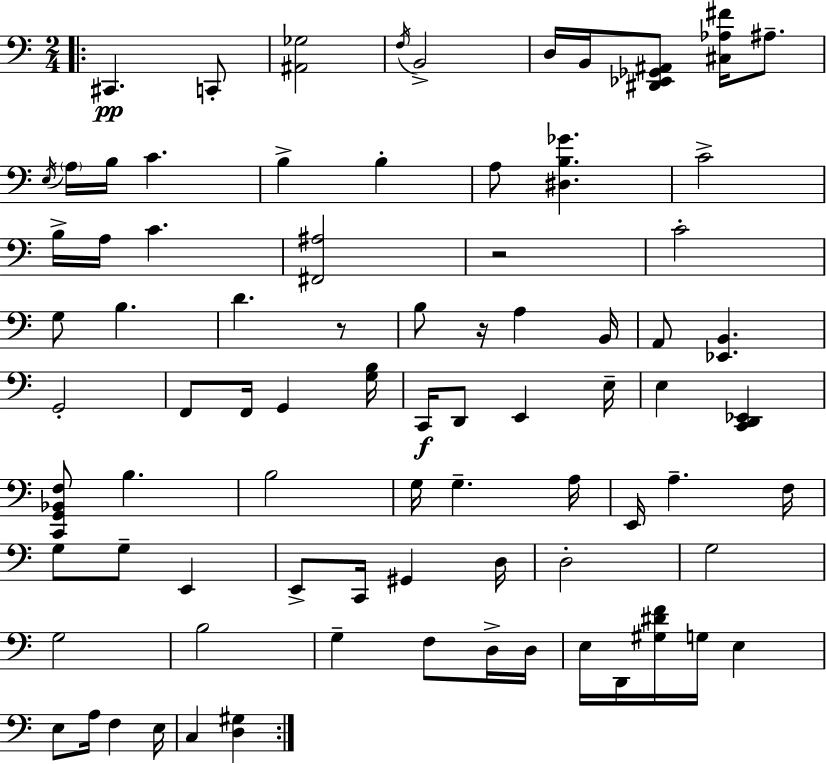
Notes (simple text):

C#2/q. C2/e [A#2,Gb3]/h {F3/s} B2/h D3/s B2/s [D#2,Eb2,Gb2,A#2]/e [C#3,Ab3,F#4]/s A#3/e. {E3/s} A3/s B3/s C4/q. B3/q B3/q A3/e [D#3,B3,Gb4]/q. C4/h B3/s A3/s C4/q. [F#2,A#3]/h R/h C4/h G3/e B3/q. D4/q. R/e B3/e R/s A3/q B2/s A2/e [Eb2,B2]/q. G2/h F2/e F2/s G2/q [G3,B3]/s C2/s D2/e E2/q E3/s E3/q [C2,D2,Eb2]/q [C2,G2,Bb2,F3]/e B3/q. B3/h G3/s G3/q. A3/s E2/s A3/q. F3/s G3/e G3/e E2/q E2/e C2/s G#2/q D3/s D3/h G3/h G3/h B3/h G3/q F3/e D3/s D3/s E3/s D2/s [G#3,D#4,F4]/s G3/s E3/q E3/e A3/s F3/q E3/s C3/q [D3,G#3]/q